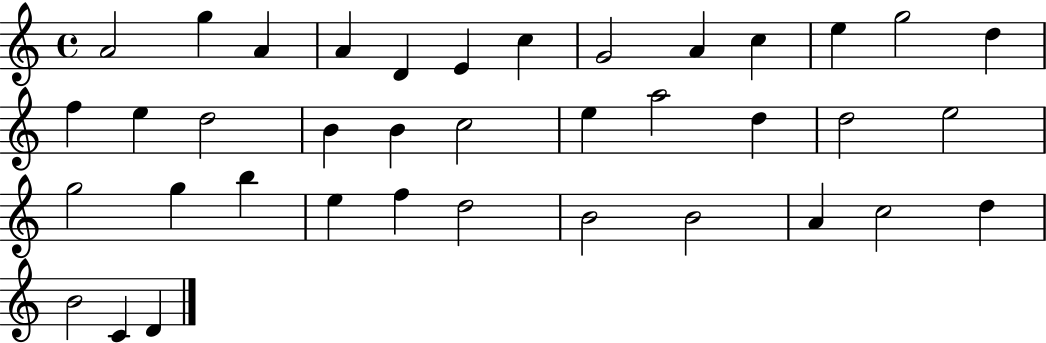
A4/h G5/q A4/q A4/q D4/q E4/q C5/q G4/h A4/q C5/q E5/q G5/h D5/q F5/q E5/q D5/h B4/q B4/q C5/h E5/q A5/h D5/q D5/h E5/h G5/h G5/q B5/q E5/q F5/q D5/h B4/h B4/h A4/q C5/h D5/q B4/h C4/q D4/q